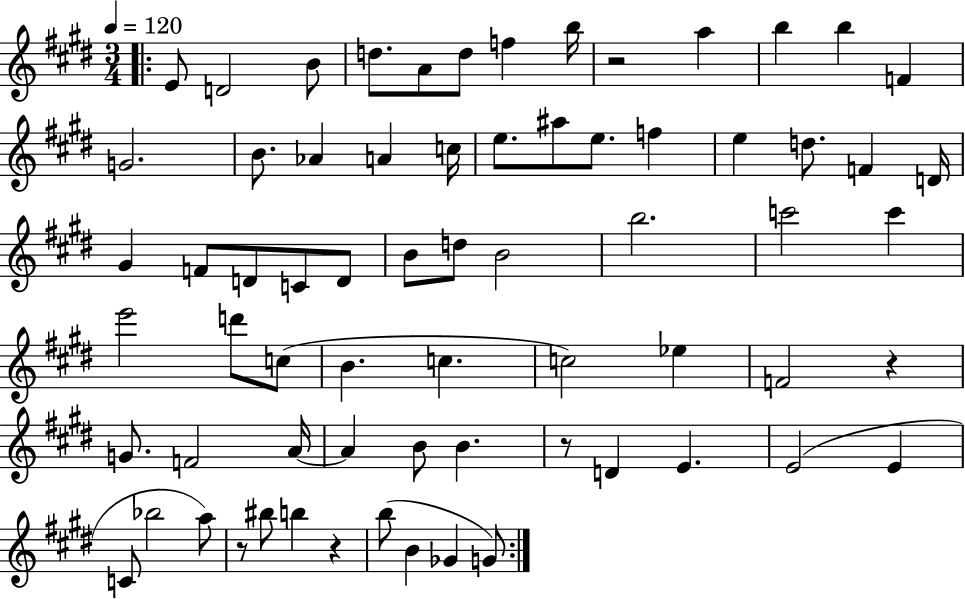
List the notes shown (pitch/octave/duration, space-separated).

E4/e D4/h B4/e D5/e. A4/e D5/e F5/q B5/s R/h A5/q B5/q B5/q F4/q G4/h. B4/e. Ab4/q A4/q C5/s E5/e. A#5/e E5/e. F5/q E5/q D5/e. F4/q D4/s G#4/q F4/e D4/e C4/e D4/e B4/e D5/e B4/h B5/h. C6/h C6/q E6/h D6/e C5/e B4/q. C5/q. C5/h Eb5/q F4/h R/q G4/e. F4/h A4/s A4/q B4/e B4/q. R/e D4/q E4/q. E4/h E4/q C4/e Bb5/h A5/e R/e B#5/e B5/q R/q B5/e B4/q Gb4/q G4/e